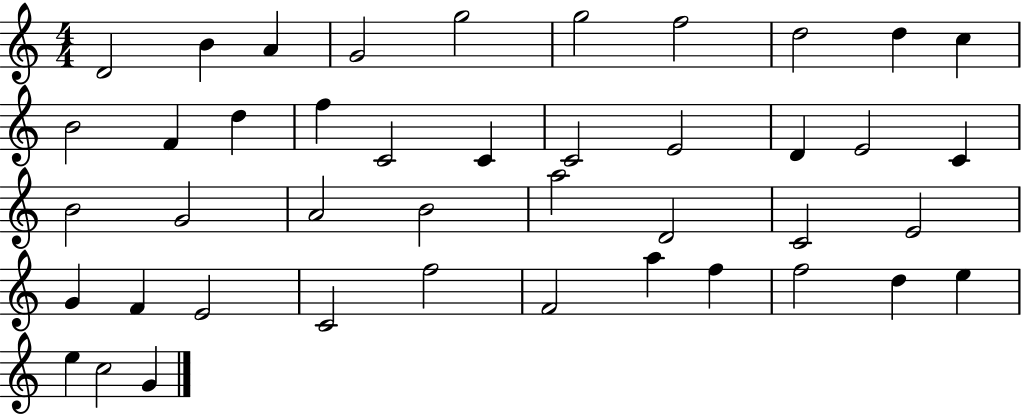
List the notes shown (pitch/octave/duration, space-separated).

D4/h B4/q A4/q G4/h G5/h G5/h F5/h D5/h D5/q C5/q B4/h F4/q D5/q F5/q C4/h C4/q C4/h E4/h D4/q E4/h C4/q B4/h G4/h A4/h B4/h A5/h D4/h C4/h E4/h G4/q F4/q E4/h C4/h F5/h F4/h A5/q F5/q F5/h D5/q E5/q E5/q C5/h G4/q